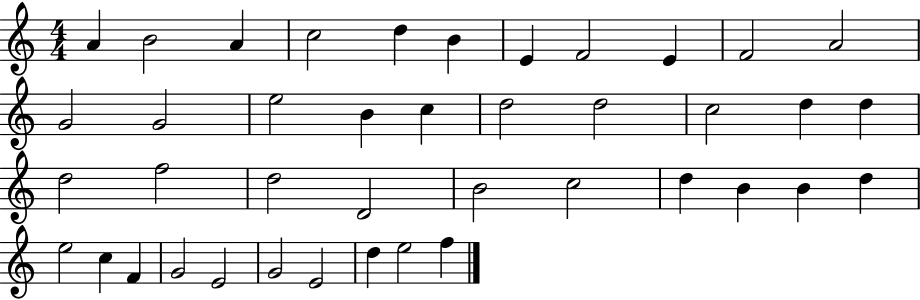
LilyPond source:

{
  \clef treble
  \numericTimeSignature
  \time 4/4
  \key c \major
  a'4 b'2 a'4 | c''2 d''4 b'4 | e'4 f'2 e'4 | f'2 a'2 | \break g'2 g'2 | e''2 b'4 c''4 | d''2 d''2 | c''2 d''4 d''4 | \break d''2 f''2 | d''2 d'2 | b'2 c''2 | d''4 b'4 b'4 d''4 | \break e''2 c''4 f'4 | g'2 e'2 | g'2 e'2 | d''4 e''2 f''4 | \break \bar "|."
}